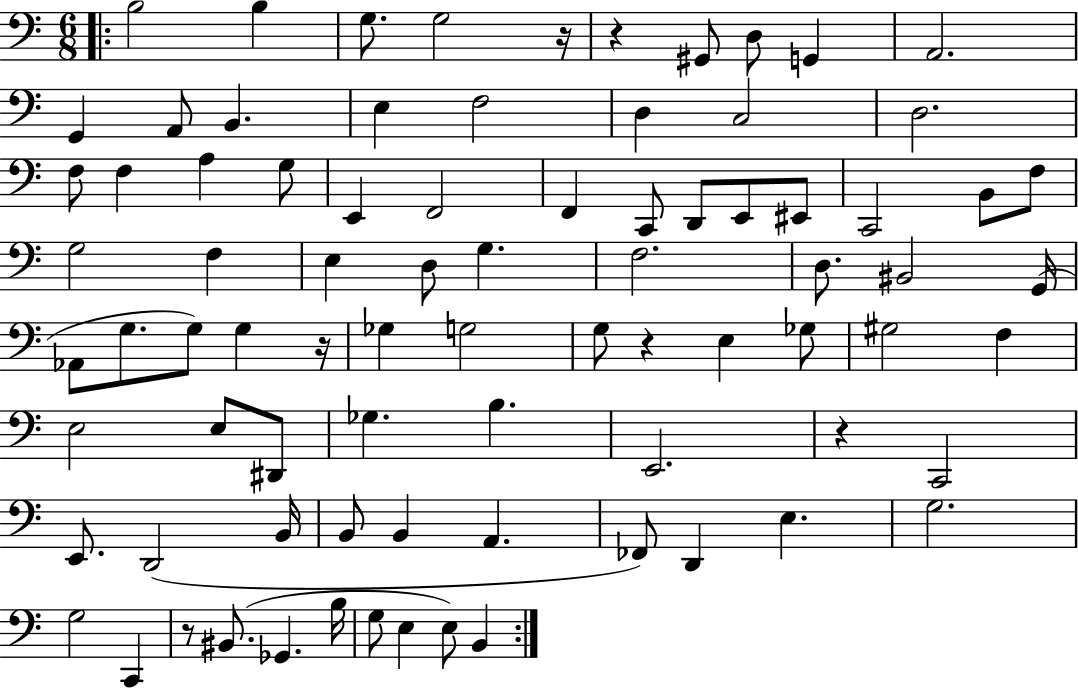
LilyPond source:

{
  \clef bass
  \numericTimeSignature
  \time 6/8
  \key c \major
  \repeat volta 2 { \bar ".|:" b2 b4 | g8. g2 r16 | r4 gis,8 d8 g,4 | a,2. | \break g,4 a,8 b,4. | e4 f2 | d4 c2 | d2. | \break f8 f4 a4 g8 | e,4 f,2 | f,4 c,8 d,8 e,8 eis,8 | c,2 b,8 f8 | \break g2 f4 | e4 d8 g4. | f2. | d8. bis,2 g,16( | \break aes,8 g8. g8) g4 r16 | ges4 g2 | g8 r4 e4 ges8 | gis2 f4 | \break e2 e8 dis,8 | ges4. b4. | e,2. | r4 c,2 | \break e,8. d,2( b,16 | b,8 b,4 a,4. | fes,8) d,4 e4. | g2. | \break g2 c,4 | r8 bis,8.( ges,4. b16 | g8 e4 e8) b,4 | }
}